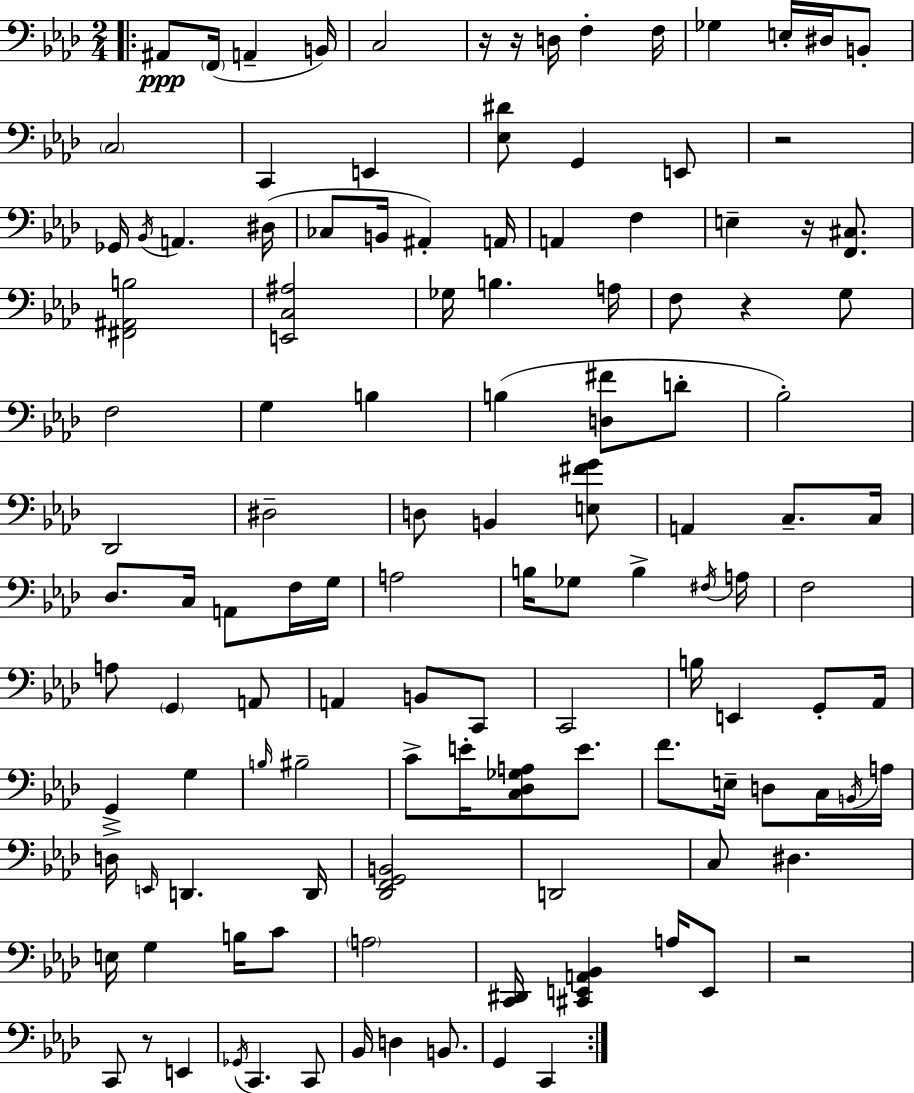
{
  \clef bass
  \numericTimeSignature
  \time 2/4
  \key aes \major
  \repeat volta 2 { \bar ".|:" ais,8\ppp \parenthesize f,16( a,4-- b,16) | c2 | r16 r16 d16 f4-. f16 | ges4 e16-. dis16 b,8-. | \break \parenthesize c2 | c,4 e,4 | <ees dis'>8 g,4 e,8 | r2 | \break ges,16 \acciaccatura { bes,16 } a,4. dis16( | ces8 b,16 ais,4-.) a,16 | a,4 f4 | e4-- r16 <f, cis>8. | \break <fis, ais, b>2 | <e, c ais>2 | ges16 b4. a16 | f8 r4 g8 | \break f2 | g4 b4 | b4( <d fis'>8 d'8-. | bes2-.) | \break des,2 | dis2-- | d8 b,4 <e fis' g'>8 | a,4 c8.-- c16 | \break des8. c16 a,8 f16 g16 | a2 | b16 ges8 b4-> \acciaccatura { fis16 } a16 | f2 | \break a8 \parenthesize g,4 a,8 | a,4 b,8 c,8 | c,2 | b16 e,4 g,8-. aes,16 | \break g,4-> g4 | \grace { b16 } bis2-- | c'8-> e'16-. <c des ges a>8 e'8. | f'8. e16-- d8 c16 \acciaccatura { b,16 } a16 | \break d16-> \grace { e,16 } d,4. d,16 | <des, f, g, b,>2 | d,2 | c8 dis4. | \break e16 g4 b16 c'8 | \parenthesize a2 | <c, dis,>16 <cis, e, a, bes,>4 a16 e,8 | r2 | \break c,8 r8 e,4 | \acciaccatura { ges,16 } c,4. c,8 | bes,16 d4 b,8. | g,4 c,4 | \break }
}